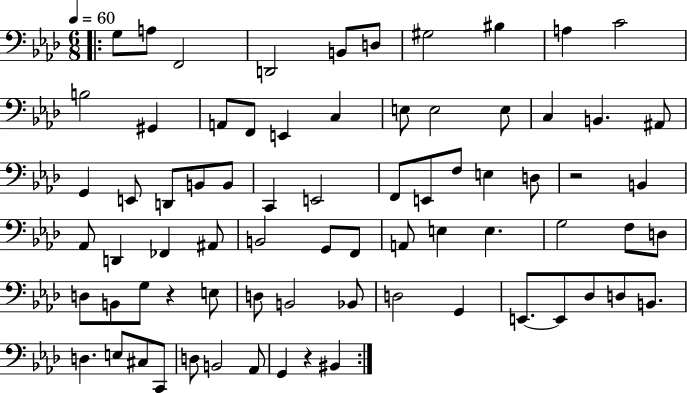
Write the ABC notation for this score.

X:1
T:
M:6/8
L:1/8
Q:1/4=60
K:Ab clef=bass
|: G, =A, F,,4 | =D,,4 =B,, =D, | ^G,4 ^B,2 | =A,2 C4 |
=B,4 ^G,,2 | =A,, F,, =E,,2 C,2 | =E, =E,4 =E, | C,2 =B,,3 ^A,, |
G,,2 =E,, =D,, =B,, =B,, | C,,2 =E,,4 | F,, =E,, F, =E,2 =D, | z4 =B,,2 |
A,, =D,,2 _F,,2 ^A,, | =B,,4 G,, F,, | =A,, =E,2 =E,3 | G,4 F, =D, |
=D, =B,, G, z2 =E, | =D, =B,,4 _B,, | =D,4 G,,2 | =E,,3/2- =E,, D, =D, =B,,3/2 |
=D,3 =E, ^C, =C,, | =D, =B,,4 A,, | G,,2 z2 ^B,,2 :|